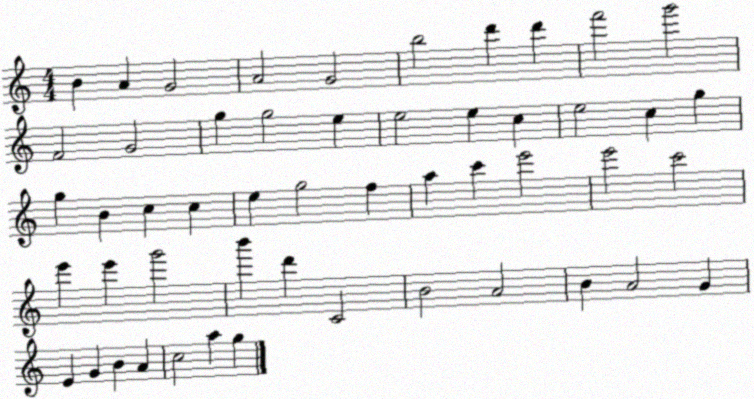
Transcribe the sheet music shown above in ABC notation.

X:1
T:
M:4/4
L:1/8
K:C
B2 A2 G4 | A4 G4 | b4 d'2 d'2 | f'4 g'4 |
F4 G4 | g2 g4 e2 | e4 e2 c2 | e4 c2 g2 |
g2 B2 c2 c2 | e2 g4 f2 | a2 c'2 e'4 | e'4 c'4 |
e'2 e'2 g'4 | b'2 d'2 C4 | B4 A4 | B2 A4 G2 |
E2 G2 B2 A2 | c4 a2 g2 |]